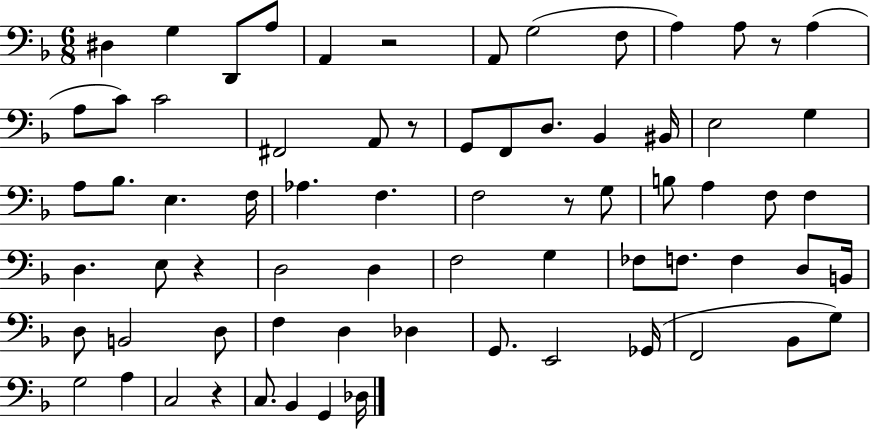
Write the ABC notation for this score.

X:1
T:
M:6/8
L:1/8
K:F clef=bass
^D,2 G,2 =D,, A, | A,,2 z4 | A,, (G,4 F, | A,2) A, z (A,2 |
A, C) C4 | ^F,,4 A,, z | G,, F,, D,3/2 B,,2 ^B,,/2 | E,4 G,2 |
A, B,3/2 E,3 F,/2 | _A,3 F,3 | F,4 z G, | =B, A,2 F, F,2 |
D,3 E, z2 | D,4 D,2 | F,4 G,2 | _F, =F,3/2 =F,2 D, =B,,/2 |
D, =B,,4 D, | F,2 D,2 _D,2 | G,,3/2 E,,4 (_G,,/2 | F,,4 B,, G,) |
G,4 A,2 | C,4 z2 | C,3/2 B,,2 G,,2 _D,/2 |]